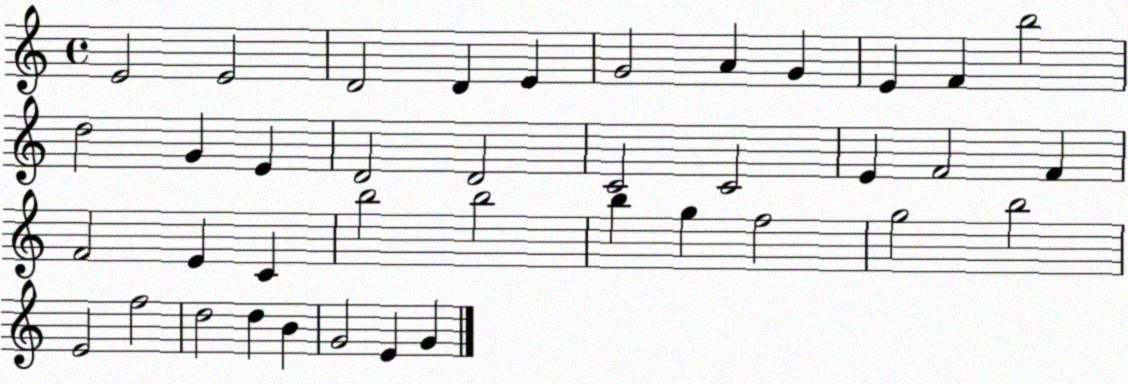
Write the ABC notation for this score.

X:1
T:
M:C
L:1/8
K:C
E4 E4 | D4 D2 E2 | G4 A2 G2 | E2 F2 b4 |
d4 G2 E2 | D4 D4 | C4 C4 | E2 F4 F2 |
F4 E2 C2 | b4 b4 | b2 g2 f4 | g4 b4 |
E4 f4 | d4 d2 B2 | G4 E2 G2 |]